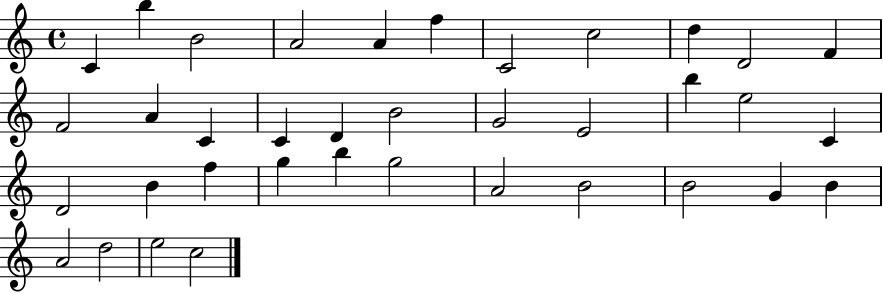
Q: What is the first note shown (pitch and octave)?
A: C4